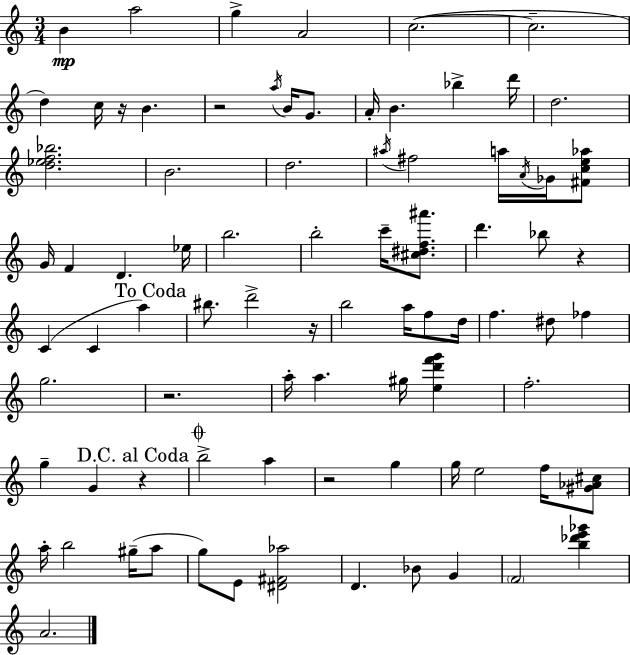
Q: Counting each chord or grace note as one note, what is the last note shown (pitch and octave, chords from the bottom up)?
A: A4